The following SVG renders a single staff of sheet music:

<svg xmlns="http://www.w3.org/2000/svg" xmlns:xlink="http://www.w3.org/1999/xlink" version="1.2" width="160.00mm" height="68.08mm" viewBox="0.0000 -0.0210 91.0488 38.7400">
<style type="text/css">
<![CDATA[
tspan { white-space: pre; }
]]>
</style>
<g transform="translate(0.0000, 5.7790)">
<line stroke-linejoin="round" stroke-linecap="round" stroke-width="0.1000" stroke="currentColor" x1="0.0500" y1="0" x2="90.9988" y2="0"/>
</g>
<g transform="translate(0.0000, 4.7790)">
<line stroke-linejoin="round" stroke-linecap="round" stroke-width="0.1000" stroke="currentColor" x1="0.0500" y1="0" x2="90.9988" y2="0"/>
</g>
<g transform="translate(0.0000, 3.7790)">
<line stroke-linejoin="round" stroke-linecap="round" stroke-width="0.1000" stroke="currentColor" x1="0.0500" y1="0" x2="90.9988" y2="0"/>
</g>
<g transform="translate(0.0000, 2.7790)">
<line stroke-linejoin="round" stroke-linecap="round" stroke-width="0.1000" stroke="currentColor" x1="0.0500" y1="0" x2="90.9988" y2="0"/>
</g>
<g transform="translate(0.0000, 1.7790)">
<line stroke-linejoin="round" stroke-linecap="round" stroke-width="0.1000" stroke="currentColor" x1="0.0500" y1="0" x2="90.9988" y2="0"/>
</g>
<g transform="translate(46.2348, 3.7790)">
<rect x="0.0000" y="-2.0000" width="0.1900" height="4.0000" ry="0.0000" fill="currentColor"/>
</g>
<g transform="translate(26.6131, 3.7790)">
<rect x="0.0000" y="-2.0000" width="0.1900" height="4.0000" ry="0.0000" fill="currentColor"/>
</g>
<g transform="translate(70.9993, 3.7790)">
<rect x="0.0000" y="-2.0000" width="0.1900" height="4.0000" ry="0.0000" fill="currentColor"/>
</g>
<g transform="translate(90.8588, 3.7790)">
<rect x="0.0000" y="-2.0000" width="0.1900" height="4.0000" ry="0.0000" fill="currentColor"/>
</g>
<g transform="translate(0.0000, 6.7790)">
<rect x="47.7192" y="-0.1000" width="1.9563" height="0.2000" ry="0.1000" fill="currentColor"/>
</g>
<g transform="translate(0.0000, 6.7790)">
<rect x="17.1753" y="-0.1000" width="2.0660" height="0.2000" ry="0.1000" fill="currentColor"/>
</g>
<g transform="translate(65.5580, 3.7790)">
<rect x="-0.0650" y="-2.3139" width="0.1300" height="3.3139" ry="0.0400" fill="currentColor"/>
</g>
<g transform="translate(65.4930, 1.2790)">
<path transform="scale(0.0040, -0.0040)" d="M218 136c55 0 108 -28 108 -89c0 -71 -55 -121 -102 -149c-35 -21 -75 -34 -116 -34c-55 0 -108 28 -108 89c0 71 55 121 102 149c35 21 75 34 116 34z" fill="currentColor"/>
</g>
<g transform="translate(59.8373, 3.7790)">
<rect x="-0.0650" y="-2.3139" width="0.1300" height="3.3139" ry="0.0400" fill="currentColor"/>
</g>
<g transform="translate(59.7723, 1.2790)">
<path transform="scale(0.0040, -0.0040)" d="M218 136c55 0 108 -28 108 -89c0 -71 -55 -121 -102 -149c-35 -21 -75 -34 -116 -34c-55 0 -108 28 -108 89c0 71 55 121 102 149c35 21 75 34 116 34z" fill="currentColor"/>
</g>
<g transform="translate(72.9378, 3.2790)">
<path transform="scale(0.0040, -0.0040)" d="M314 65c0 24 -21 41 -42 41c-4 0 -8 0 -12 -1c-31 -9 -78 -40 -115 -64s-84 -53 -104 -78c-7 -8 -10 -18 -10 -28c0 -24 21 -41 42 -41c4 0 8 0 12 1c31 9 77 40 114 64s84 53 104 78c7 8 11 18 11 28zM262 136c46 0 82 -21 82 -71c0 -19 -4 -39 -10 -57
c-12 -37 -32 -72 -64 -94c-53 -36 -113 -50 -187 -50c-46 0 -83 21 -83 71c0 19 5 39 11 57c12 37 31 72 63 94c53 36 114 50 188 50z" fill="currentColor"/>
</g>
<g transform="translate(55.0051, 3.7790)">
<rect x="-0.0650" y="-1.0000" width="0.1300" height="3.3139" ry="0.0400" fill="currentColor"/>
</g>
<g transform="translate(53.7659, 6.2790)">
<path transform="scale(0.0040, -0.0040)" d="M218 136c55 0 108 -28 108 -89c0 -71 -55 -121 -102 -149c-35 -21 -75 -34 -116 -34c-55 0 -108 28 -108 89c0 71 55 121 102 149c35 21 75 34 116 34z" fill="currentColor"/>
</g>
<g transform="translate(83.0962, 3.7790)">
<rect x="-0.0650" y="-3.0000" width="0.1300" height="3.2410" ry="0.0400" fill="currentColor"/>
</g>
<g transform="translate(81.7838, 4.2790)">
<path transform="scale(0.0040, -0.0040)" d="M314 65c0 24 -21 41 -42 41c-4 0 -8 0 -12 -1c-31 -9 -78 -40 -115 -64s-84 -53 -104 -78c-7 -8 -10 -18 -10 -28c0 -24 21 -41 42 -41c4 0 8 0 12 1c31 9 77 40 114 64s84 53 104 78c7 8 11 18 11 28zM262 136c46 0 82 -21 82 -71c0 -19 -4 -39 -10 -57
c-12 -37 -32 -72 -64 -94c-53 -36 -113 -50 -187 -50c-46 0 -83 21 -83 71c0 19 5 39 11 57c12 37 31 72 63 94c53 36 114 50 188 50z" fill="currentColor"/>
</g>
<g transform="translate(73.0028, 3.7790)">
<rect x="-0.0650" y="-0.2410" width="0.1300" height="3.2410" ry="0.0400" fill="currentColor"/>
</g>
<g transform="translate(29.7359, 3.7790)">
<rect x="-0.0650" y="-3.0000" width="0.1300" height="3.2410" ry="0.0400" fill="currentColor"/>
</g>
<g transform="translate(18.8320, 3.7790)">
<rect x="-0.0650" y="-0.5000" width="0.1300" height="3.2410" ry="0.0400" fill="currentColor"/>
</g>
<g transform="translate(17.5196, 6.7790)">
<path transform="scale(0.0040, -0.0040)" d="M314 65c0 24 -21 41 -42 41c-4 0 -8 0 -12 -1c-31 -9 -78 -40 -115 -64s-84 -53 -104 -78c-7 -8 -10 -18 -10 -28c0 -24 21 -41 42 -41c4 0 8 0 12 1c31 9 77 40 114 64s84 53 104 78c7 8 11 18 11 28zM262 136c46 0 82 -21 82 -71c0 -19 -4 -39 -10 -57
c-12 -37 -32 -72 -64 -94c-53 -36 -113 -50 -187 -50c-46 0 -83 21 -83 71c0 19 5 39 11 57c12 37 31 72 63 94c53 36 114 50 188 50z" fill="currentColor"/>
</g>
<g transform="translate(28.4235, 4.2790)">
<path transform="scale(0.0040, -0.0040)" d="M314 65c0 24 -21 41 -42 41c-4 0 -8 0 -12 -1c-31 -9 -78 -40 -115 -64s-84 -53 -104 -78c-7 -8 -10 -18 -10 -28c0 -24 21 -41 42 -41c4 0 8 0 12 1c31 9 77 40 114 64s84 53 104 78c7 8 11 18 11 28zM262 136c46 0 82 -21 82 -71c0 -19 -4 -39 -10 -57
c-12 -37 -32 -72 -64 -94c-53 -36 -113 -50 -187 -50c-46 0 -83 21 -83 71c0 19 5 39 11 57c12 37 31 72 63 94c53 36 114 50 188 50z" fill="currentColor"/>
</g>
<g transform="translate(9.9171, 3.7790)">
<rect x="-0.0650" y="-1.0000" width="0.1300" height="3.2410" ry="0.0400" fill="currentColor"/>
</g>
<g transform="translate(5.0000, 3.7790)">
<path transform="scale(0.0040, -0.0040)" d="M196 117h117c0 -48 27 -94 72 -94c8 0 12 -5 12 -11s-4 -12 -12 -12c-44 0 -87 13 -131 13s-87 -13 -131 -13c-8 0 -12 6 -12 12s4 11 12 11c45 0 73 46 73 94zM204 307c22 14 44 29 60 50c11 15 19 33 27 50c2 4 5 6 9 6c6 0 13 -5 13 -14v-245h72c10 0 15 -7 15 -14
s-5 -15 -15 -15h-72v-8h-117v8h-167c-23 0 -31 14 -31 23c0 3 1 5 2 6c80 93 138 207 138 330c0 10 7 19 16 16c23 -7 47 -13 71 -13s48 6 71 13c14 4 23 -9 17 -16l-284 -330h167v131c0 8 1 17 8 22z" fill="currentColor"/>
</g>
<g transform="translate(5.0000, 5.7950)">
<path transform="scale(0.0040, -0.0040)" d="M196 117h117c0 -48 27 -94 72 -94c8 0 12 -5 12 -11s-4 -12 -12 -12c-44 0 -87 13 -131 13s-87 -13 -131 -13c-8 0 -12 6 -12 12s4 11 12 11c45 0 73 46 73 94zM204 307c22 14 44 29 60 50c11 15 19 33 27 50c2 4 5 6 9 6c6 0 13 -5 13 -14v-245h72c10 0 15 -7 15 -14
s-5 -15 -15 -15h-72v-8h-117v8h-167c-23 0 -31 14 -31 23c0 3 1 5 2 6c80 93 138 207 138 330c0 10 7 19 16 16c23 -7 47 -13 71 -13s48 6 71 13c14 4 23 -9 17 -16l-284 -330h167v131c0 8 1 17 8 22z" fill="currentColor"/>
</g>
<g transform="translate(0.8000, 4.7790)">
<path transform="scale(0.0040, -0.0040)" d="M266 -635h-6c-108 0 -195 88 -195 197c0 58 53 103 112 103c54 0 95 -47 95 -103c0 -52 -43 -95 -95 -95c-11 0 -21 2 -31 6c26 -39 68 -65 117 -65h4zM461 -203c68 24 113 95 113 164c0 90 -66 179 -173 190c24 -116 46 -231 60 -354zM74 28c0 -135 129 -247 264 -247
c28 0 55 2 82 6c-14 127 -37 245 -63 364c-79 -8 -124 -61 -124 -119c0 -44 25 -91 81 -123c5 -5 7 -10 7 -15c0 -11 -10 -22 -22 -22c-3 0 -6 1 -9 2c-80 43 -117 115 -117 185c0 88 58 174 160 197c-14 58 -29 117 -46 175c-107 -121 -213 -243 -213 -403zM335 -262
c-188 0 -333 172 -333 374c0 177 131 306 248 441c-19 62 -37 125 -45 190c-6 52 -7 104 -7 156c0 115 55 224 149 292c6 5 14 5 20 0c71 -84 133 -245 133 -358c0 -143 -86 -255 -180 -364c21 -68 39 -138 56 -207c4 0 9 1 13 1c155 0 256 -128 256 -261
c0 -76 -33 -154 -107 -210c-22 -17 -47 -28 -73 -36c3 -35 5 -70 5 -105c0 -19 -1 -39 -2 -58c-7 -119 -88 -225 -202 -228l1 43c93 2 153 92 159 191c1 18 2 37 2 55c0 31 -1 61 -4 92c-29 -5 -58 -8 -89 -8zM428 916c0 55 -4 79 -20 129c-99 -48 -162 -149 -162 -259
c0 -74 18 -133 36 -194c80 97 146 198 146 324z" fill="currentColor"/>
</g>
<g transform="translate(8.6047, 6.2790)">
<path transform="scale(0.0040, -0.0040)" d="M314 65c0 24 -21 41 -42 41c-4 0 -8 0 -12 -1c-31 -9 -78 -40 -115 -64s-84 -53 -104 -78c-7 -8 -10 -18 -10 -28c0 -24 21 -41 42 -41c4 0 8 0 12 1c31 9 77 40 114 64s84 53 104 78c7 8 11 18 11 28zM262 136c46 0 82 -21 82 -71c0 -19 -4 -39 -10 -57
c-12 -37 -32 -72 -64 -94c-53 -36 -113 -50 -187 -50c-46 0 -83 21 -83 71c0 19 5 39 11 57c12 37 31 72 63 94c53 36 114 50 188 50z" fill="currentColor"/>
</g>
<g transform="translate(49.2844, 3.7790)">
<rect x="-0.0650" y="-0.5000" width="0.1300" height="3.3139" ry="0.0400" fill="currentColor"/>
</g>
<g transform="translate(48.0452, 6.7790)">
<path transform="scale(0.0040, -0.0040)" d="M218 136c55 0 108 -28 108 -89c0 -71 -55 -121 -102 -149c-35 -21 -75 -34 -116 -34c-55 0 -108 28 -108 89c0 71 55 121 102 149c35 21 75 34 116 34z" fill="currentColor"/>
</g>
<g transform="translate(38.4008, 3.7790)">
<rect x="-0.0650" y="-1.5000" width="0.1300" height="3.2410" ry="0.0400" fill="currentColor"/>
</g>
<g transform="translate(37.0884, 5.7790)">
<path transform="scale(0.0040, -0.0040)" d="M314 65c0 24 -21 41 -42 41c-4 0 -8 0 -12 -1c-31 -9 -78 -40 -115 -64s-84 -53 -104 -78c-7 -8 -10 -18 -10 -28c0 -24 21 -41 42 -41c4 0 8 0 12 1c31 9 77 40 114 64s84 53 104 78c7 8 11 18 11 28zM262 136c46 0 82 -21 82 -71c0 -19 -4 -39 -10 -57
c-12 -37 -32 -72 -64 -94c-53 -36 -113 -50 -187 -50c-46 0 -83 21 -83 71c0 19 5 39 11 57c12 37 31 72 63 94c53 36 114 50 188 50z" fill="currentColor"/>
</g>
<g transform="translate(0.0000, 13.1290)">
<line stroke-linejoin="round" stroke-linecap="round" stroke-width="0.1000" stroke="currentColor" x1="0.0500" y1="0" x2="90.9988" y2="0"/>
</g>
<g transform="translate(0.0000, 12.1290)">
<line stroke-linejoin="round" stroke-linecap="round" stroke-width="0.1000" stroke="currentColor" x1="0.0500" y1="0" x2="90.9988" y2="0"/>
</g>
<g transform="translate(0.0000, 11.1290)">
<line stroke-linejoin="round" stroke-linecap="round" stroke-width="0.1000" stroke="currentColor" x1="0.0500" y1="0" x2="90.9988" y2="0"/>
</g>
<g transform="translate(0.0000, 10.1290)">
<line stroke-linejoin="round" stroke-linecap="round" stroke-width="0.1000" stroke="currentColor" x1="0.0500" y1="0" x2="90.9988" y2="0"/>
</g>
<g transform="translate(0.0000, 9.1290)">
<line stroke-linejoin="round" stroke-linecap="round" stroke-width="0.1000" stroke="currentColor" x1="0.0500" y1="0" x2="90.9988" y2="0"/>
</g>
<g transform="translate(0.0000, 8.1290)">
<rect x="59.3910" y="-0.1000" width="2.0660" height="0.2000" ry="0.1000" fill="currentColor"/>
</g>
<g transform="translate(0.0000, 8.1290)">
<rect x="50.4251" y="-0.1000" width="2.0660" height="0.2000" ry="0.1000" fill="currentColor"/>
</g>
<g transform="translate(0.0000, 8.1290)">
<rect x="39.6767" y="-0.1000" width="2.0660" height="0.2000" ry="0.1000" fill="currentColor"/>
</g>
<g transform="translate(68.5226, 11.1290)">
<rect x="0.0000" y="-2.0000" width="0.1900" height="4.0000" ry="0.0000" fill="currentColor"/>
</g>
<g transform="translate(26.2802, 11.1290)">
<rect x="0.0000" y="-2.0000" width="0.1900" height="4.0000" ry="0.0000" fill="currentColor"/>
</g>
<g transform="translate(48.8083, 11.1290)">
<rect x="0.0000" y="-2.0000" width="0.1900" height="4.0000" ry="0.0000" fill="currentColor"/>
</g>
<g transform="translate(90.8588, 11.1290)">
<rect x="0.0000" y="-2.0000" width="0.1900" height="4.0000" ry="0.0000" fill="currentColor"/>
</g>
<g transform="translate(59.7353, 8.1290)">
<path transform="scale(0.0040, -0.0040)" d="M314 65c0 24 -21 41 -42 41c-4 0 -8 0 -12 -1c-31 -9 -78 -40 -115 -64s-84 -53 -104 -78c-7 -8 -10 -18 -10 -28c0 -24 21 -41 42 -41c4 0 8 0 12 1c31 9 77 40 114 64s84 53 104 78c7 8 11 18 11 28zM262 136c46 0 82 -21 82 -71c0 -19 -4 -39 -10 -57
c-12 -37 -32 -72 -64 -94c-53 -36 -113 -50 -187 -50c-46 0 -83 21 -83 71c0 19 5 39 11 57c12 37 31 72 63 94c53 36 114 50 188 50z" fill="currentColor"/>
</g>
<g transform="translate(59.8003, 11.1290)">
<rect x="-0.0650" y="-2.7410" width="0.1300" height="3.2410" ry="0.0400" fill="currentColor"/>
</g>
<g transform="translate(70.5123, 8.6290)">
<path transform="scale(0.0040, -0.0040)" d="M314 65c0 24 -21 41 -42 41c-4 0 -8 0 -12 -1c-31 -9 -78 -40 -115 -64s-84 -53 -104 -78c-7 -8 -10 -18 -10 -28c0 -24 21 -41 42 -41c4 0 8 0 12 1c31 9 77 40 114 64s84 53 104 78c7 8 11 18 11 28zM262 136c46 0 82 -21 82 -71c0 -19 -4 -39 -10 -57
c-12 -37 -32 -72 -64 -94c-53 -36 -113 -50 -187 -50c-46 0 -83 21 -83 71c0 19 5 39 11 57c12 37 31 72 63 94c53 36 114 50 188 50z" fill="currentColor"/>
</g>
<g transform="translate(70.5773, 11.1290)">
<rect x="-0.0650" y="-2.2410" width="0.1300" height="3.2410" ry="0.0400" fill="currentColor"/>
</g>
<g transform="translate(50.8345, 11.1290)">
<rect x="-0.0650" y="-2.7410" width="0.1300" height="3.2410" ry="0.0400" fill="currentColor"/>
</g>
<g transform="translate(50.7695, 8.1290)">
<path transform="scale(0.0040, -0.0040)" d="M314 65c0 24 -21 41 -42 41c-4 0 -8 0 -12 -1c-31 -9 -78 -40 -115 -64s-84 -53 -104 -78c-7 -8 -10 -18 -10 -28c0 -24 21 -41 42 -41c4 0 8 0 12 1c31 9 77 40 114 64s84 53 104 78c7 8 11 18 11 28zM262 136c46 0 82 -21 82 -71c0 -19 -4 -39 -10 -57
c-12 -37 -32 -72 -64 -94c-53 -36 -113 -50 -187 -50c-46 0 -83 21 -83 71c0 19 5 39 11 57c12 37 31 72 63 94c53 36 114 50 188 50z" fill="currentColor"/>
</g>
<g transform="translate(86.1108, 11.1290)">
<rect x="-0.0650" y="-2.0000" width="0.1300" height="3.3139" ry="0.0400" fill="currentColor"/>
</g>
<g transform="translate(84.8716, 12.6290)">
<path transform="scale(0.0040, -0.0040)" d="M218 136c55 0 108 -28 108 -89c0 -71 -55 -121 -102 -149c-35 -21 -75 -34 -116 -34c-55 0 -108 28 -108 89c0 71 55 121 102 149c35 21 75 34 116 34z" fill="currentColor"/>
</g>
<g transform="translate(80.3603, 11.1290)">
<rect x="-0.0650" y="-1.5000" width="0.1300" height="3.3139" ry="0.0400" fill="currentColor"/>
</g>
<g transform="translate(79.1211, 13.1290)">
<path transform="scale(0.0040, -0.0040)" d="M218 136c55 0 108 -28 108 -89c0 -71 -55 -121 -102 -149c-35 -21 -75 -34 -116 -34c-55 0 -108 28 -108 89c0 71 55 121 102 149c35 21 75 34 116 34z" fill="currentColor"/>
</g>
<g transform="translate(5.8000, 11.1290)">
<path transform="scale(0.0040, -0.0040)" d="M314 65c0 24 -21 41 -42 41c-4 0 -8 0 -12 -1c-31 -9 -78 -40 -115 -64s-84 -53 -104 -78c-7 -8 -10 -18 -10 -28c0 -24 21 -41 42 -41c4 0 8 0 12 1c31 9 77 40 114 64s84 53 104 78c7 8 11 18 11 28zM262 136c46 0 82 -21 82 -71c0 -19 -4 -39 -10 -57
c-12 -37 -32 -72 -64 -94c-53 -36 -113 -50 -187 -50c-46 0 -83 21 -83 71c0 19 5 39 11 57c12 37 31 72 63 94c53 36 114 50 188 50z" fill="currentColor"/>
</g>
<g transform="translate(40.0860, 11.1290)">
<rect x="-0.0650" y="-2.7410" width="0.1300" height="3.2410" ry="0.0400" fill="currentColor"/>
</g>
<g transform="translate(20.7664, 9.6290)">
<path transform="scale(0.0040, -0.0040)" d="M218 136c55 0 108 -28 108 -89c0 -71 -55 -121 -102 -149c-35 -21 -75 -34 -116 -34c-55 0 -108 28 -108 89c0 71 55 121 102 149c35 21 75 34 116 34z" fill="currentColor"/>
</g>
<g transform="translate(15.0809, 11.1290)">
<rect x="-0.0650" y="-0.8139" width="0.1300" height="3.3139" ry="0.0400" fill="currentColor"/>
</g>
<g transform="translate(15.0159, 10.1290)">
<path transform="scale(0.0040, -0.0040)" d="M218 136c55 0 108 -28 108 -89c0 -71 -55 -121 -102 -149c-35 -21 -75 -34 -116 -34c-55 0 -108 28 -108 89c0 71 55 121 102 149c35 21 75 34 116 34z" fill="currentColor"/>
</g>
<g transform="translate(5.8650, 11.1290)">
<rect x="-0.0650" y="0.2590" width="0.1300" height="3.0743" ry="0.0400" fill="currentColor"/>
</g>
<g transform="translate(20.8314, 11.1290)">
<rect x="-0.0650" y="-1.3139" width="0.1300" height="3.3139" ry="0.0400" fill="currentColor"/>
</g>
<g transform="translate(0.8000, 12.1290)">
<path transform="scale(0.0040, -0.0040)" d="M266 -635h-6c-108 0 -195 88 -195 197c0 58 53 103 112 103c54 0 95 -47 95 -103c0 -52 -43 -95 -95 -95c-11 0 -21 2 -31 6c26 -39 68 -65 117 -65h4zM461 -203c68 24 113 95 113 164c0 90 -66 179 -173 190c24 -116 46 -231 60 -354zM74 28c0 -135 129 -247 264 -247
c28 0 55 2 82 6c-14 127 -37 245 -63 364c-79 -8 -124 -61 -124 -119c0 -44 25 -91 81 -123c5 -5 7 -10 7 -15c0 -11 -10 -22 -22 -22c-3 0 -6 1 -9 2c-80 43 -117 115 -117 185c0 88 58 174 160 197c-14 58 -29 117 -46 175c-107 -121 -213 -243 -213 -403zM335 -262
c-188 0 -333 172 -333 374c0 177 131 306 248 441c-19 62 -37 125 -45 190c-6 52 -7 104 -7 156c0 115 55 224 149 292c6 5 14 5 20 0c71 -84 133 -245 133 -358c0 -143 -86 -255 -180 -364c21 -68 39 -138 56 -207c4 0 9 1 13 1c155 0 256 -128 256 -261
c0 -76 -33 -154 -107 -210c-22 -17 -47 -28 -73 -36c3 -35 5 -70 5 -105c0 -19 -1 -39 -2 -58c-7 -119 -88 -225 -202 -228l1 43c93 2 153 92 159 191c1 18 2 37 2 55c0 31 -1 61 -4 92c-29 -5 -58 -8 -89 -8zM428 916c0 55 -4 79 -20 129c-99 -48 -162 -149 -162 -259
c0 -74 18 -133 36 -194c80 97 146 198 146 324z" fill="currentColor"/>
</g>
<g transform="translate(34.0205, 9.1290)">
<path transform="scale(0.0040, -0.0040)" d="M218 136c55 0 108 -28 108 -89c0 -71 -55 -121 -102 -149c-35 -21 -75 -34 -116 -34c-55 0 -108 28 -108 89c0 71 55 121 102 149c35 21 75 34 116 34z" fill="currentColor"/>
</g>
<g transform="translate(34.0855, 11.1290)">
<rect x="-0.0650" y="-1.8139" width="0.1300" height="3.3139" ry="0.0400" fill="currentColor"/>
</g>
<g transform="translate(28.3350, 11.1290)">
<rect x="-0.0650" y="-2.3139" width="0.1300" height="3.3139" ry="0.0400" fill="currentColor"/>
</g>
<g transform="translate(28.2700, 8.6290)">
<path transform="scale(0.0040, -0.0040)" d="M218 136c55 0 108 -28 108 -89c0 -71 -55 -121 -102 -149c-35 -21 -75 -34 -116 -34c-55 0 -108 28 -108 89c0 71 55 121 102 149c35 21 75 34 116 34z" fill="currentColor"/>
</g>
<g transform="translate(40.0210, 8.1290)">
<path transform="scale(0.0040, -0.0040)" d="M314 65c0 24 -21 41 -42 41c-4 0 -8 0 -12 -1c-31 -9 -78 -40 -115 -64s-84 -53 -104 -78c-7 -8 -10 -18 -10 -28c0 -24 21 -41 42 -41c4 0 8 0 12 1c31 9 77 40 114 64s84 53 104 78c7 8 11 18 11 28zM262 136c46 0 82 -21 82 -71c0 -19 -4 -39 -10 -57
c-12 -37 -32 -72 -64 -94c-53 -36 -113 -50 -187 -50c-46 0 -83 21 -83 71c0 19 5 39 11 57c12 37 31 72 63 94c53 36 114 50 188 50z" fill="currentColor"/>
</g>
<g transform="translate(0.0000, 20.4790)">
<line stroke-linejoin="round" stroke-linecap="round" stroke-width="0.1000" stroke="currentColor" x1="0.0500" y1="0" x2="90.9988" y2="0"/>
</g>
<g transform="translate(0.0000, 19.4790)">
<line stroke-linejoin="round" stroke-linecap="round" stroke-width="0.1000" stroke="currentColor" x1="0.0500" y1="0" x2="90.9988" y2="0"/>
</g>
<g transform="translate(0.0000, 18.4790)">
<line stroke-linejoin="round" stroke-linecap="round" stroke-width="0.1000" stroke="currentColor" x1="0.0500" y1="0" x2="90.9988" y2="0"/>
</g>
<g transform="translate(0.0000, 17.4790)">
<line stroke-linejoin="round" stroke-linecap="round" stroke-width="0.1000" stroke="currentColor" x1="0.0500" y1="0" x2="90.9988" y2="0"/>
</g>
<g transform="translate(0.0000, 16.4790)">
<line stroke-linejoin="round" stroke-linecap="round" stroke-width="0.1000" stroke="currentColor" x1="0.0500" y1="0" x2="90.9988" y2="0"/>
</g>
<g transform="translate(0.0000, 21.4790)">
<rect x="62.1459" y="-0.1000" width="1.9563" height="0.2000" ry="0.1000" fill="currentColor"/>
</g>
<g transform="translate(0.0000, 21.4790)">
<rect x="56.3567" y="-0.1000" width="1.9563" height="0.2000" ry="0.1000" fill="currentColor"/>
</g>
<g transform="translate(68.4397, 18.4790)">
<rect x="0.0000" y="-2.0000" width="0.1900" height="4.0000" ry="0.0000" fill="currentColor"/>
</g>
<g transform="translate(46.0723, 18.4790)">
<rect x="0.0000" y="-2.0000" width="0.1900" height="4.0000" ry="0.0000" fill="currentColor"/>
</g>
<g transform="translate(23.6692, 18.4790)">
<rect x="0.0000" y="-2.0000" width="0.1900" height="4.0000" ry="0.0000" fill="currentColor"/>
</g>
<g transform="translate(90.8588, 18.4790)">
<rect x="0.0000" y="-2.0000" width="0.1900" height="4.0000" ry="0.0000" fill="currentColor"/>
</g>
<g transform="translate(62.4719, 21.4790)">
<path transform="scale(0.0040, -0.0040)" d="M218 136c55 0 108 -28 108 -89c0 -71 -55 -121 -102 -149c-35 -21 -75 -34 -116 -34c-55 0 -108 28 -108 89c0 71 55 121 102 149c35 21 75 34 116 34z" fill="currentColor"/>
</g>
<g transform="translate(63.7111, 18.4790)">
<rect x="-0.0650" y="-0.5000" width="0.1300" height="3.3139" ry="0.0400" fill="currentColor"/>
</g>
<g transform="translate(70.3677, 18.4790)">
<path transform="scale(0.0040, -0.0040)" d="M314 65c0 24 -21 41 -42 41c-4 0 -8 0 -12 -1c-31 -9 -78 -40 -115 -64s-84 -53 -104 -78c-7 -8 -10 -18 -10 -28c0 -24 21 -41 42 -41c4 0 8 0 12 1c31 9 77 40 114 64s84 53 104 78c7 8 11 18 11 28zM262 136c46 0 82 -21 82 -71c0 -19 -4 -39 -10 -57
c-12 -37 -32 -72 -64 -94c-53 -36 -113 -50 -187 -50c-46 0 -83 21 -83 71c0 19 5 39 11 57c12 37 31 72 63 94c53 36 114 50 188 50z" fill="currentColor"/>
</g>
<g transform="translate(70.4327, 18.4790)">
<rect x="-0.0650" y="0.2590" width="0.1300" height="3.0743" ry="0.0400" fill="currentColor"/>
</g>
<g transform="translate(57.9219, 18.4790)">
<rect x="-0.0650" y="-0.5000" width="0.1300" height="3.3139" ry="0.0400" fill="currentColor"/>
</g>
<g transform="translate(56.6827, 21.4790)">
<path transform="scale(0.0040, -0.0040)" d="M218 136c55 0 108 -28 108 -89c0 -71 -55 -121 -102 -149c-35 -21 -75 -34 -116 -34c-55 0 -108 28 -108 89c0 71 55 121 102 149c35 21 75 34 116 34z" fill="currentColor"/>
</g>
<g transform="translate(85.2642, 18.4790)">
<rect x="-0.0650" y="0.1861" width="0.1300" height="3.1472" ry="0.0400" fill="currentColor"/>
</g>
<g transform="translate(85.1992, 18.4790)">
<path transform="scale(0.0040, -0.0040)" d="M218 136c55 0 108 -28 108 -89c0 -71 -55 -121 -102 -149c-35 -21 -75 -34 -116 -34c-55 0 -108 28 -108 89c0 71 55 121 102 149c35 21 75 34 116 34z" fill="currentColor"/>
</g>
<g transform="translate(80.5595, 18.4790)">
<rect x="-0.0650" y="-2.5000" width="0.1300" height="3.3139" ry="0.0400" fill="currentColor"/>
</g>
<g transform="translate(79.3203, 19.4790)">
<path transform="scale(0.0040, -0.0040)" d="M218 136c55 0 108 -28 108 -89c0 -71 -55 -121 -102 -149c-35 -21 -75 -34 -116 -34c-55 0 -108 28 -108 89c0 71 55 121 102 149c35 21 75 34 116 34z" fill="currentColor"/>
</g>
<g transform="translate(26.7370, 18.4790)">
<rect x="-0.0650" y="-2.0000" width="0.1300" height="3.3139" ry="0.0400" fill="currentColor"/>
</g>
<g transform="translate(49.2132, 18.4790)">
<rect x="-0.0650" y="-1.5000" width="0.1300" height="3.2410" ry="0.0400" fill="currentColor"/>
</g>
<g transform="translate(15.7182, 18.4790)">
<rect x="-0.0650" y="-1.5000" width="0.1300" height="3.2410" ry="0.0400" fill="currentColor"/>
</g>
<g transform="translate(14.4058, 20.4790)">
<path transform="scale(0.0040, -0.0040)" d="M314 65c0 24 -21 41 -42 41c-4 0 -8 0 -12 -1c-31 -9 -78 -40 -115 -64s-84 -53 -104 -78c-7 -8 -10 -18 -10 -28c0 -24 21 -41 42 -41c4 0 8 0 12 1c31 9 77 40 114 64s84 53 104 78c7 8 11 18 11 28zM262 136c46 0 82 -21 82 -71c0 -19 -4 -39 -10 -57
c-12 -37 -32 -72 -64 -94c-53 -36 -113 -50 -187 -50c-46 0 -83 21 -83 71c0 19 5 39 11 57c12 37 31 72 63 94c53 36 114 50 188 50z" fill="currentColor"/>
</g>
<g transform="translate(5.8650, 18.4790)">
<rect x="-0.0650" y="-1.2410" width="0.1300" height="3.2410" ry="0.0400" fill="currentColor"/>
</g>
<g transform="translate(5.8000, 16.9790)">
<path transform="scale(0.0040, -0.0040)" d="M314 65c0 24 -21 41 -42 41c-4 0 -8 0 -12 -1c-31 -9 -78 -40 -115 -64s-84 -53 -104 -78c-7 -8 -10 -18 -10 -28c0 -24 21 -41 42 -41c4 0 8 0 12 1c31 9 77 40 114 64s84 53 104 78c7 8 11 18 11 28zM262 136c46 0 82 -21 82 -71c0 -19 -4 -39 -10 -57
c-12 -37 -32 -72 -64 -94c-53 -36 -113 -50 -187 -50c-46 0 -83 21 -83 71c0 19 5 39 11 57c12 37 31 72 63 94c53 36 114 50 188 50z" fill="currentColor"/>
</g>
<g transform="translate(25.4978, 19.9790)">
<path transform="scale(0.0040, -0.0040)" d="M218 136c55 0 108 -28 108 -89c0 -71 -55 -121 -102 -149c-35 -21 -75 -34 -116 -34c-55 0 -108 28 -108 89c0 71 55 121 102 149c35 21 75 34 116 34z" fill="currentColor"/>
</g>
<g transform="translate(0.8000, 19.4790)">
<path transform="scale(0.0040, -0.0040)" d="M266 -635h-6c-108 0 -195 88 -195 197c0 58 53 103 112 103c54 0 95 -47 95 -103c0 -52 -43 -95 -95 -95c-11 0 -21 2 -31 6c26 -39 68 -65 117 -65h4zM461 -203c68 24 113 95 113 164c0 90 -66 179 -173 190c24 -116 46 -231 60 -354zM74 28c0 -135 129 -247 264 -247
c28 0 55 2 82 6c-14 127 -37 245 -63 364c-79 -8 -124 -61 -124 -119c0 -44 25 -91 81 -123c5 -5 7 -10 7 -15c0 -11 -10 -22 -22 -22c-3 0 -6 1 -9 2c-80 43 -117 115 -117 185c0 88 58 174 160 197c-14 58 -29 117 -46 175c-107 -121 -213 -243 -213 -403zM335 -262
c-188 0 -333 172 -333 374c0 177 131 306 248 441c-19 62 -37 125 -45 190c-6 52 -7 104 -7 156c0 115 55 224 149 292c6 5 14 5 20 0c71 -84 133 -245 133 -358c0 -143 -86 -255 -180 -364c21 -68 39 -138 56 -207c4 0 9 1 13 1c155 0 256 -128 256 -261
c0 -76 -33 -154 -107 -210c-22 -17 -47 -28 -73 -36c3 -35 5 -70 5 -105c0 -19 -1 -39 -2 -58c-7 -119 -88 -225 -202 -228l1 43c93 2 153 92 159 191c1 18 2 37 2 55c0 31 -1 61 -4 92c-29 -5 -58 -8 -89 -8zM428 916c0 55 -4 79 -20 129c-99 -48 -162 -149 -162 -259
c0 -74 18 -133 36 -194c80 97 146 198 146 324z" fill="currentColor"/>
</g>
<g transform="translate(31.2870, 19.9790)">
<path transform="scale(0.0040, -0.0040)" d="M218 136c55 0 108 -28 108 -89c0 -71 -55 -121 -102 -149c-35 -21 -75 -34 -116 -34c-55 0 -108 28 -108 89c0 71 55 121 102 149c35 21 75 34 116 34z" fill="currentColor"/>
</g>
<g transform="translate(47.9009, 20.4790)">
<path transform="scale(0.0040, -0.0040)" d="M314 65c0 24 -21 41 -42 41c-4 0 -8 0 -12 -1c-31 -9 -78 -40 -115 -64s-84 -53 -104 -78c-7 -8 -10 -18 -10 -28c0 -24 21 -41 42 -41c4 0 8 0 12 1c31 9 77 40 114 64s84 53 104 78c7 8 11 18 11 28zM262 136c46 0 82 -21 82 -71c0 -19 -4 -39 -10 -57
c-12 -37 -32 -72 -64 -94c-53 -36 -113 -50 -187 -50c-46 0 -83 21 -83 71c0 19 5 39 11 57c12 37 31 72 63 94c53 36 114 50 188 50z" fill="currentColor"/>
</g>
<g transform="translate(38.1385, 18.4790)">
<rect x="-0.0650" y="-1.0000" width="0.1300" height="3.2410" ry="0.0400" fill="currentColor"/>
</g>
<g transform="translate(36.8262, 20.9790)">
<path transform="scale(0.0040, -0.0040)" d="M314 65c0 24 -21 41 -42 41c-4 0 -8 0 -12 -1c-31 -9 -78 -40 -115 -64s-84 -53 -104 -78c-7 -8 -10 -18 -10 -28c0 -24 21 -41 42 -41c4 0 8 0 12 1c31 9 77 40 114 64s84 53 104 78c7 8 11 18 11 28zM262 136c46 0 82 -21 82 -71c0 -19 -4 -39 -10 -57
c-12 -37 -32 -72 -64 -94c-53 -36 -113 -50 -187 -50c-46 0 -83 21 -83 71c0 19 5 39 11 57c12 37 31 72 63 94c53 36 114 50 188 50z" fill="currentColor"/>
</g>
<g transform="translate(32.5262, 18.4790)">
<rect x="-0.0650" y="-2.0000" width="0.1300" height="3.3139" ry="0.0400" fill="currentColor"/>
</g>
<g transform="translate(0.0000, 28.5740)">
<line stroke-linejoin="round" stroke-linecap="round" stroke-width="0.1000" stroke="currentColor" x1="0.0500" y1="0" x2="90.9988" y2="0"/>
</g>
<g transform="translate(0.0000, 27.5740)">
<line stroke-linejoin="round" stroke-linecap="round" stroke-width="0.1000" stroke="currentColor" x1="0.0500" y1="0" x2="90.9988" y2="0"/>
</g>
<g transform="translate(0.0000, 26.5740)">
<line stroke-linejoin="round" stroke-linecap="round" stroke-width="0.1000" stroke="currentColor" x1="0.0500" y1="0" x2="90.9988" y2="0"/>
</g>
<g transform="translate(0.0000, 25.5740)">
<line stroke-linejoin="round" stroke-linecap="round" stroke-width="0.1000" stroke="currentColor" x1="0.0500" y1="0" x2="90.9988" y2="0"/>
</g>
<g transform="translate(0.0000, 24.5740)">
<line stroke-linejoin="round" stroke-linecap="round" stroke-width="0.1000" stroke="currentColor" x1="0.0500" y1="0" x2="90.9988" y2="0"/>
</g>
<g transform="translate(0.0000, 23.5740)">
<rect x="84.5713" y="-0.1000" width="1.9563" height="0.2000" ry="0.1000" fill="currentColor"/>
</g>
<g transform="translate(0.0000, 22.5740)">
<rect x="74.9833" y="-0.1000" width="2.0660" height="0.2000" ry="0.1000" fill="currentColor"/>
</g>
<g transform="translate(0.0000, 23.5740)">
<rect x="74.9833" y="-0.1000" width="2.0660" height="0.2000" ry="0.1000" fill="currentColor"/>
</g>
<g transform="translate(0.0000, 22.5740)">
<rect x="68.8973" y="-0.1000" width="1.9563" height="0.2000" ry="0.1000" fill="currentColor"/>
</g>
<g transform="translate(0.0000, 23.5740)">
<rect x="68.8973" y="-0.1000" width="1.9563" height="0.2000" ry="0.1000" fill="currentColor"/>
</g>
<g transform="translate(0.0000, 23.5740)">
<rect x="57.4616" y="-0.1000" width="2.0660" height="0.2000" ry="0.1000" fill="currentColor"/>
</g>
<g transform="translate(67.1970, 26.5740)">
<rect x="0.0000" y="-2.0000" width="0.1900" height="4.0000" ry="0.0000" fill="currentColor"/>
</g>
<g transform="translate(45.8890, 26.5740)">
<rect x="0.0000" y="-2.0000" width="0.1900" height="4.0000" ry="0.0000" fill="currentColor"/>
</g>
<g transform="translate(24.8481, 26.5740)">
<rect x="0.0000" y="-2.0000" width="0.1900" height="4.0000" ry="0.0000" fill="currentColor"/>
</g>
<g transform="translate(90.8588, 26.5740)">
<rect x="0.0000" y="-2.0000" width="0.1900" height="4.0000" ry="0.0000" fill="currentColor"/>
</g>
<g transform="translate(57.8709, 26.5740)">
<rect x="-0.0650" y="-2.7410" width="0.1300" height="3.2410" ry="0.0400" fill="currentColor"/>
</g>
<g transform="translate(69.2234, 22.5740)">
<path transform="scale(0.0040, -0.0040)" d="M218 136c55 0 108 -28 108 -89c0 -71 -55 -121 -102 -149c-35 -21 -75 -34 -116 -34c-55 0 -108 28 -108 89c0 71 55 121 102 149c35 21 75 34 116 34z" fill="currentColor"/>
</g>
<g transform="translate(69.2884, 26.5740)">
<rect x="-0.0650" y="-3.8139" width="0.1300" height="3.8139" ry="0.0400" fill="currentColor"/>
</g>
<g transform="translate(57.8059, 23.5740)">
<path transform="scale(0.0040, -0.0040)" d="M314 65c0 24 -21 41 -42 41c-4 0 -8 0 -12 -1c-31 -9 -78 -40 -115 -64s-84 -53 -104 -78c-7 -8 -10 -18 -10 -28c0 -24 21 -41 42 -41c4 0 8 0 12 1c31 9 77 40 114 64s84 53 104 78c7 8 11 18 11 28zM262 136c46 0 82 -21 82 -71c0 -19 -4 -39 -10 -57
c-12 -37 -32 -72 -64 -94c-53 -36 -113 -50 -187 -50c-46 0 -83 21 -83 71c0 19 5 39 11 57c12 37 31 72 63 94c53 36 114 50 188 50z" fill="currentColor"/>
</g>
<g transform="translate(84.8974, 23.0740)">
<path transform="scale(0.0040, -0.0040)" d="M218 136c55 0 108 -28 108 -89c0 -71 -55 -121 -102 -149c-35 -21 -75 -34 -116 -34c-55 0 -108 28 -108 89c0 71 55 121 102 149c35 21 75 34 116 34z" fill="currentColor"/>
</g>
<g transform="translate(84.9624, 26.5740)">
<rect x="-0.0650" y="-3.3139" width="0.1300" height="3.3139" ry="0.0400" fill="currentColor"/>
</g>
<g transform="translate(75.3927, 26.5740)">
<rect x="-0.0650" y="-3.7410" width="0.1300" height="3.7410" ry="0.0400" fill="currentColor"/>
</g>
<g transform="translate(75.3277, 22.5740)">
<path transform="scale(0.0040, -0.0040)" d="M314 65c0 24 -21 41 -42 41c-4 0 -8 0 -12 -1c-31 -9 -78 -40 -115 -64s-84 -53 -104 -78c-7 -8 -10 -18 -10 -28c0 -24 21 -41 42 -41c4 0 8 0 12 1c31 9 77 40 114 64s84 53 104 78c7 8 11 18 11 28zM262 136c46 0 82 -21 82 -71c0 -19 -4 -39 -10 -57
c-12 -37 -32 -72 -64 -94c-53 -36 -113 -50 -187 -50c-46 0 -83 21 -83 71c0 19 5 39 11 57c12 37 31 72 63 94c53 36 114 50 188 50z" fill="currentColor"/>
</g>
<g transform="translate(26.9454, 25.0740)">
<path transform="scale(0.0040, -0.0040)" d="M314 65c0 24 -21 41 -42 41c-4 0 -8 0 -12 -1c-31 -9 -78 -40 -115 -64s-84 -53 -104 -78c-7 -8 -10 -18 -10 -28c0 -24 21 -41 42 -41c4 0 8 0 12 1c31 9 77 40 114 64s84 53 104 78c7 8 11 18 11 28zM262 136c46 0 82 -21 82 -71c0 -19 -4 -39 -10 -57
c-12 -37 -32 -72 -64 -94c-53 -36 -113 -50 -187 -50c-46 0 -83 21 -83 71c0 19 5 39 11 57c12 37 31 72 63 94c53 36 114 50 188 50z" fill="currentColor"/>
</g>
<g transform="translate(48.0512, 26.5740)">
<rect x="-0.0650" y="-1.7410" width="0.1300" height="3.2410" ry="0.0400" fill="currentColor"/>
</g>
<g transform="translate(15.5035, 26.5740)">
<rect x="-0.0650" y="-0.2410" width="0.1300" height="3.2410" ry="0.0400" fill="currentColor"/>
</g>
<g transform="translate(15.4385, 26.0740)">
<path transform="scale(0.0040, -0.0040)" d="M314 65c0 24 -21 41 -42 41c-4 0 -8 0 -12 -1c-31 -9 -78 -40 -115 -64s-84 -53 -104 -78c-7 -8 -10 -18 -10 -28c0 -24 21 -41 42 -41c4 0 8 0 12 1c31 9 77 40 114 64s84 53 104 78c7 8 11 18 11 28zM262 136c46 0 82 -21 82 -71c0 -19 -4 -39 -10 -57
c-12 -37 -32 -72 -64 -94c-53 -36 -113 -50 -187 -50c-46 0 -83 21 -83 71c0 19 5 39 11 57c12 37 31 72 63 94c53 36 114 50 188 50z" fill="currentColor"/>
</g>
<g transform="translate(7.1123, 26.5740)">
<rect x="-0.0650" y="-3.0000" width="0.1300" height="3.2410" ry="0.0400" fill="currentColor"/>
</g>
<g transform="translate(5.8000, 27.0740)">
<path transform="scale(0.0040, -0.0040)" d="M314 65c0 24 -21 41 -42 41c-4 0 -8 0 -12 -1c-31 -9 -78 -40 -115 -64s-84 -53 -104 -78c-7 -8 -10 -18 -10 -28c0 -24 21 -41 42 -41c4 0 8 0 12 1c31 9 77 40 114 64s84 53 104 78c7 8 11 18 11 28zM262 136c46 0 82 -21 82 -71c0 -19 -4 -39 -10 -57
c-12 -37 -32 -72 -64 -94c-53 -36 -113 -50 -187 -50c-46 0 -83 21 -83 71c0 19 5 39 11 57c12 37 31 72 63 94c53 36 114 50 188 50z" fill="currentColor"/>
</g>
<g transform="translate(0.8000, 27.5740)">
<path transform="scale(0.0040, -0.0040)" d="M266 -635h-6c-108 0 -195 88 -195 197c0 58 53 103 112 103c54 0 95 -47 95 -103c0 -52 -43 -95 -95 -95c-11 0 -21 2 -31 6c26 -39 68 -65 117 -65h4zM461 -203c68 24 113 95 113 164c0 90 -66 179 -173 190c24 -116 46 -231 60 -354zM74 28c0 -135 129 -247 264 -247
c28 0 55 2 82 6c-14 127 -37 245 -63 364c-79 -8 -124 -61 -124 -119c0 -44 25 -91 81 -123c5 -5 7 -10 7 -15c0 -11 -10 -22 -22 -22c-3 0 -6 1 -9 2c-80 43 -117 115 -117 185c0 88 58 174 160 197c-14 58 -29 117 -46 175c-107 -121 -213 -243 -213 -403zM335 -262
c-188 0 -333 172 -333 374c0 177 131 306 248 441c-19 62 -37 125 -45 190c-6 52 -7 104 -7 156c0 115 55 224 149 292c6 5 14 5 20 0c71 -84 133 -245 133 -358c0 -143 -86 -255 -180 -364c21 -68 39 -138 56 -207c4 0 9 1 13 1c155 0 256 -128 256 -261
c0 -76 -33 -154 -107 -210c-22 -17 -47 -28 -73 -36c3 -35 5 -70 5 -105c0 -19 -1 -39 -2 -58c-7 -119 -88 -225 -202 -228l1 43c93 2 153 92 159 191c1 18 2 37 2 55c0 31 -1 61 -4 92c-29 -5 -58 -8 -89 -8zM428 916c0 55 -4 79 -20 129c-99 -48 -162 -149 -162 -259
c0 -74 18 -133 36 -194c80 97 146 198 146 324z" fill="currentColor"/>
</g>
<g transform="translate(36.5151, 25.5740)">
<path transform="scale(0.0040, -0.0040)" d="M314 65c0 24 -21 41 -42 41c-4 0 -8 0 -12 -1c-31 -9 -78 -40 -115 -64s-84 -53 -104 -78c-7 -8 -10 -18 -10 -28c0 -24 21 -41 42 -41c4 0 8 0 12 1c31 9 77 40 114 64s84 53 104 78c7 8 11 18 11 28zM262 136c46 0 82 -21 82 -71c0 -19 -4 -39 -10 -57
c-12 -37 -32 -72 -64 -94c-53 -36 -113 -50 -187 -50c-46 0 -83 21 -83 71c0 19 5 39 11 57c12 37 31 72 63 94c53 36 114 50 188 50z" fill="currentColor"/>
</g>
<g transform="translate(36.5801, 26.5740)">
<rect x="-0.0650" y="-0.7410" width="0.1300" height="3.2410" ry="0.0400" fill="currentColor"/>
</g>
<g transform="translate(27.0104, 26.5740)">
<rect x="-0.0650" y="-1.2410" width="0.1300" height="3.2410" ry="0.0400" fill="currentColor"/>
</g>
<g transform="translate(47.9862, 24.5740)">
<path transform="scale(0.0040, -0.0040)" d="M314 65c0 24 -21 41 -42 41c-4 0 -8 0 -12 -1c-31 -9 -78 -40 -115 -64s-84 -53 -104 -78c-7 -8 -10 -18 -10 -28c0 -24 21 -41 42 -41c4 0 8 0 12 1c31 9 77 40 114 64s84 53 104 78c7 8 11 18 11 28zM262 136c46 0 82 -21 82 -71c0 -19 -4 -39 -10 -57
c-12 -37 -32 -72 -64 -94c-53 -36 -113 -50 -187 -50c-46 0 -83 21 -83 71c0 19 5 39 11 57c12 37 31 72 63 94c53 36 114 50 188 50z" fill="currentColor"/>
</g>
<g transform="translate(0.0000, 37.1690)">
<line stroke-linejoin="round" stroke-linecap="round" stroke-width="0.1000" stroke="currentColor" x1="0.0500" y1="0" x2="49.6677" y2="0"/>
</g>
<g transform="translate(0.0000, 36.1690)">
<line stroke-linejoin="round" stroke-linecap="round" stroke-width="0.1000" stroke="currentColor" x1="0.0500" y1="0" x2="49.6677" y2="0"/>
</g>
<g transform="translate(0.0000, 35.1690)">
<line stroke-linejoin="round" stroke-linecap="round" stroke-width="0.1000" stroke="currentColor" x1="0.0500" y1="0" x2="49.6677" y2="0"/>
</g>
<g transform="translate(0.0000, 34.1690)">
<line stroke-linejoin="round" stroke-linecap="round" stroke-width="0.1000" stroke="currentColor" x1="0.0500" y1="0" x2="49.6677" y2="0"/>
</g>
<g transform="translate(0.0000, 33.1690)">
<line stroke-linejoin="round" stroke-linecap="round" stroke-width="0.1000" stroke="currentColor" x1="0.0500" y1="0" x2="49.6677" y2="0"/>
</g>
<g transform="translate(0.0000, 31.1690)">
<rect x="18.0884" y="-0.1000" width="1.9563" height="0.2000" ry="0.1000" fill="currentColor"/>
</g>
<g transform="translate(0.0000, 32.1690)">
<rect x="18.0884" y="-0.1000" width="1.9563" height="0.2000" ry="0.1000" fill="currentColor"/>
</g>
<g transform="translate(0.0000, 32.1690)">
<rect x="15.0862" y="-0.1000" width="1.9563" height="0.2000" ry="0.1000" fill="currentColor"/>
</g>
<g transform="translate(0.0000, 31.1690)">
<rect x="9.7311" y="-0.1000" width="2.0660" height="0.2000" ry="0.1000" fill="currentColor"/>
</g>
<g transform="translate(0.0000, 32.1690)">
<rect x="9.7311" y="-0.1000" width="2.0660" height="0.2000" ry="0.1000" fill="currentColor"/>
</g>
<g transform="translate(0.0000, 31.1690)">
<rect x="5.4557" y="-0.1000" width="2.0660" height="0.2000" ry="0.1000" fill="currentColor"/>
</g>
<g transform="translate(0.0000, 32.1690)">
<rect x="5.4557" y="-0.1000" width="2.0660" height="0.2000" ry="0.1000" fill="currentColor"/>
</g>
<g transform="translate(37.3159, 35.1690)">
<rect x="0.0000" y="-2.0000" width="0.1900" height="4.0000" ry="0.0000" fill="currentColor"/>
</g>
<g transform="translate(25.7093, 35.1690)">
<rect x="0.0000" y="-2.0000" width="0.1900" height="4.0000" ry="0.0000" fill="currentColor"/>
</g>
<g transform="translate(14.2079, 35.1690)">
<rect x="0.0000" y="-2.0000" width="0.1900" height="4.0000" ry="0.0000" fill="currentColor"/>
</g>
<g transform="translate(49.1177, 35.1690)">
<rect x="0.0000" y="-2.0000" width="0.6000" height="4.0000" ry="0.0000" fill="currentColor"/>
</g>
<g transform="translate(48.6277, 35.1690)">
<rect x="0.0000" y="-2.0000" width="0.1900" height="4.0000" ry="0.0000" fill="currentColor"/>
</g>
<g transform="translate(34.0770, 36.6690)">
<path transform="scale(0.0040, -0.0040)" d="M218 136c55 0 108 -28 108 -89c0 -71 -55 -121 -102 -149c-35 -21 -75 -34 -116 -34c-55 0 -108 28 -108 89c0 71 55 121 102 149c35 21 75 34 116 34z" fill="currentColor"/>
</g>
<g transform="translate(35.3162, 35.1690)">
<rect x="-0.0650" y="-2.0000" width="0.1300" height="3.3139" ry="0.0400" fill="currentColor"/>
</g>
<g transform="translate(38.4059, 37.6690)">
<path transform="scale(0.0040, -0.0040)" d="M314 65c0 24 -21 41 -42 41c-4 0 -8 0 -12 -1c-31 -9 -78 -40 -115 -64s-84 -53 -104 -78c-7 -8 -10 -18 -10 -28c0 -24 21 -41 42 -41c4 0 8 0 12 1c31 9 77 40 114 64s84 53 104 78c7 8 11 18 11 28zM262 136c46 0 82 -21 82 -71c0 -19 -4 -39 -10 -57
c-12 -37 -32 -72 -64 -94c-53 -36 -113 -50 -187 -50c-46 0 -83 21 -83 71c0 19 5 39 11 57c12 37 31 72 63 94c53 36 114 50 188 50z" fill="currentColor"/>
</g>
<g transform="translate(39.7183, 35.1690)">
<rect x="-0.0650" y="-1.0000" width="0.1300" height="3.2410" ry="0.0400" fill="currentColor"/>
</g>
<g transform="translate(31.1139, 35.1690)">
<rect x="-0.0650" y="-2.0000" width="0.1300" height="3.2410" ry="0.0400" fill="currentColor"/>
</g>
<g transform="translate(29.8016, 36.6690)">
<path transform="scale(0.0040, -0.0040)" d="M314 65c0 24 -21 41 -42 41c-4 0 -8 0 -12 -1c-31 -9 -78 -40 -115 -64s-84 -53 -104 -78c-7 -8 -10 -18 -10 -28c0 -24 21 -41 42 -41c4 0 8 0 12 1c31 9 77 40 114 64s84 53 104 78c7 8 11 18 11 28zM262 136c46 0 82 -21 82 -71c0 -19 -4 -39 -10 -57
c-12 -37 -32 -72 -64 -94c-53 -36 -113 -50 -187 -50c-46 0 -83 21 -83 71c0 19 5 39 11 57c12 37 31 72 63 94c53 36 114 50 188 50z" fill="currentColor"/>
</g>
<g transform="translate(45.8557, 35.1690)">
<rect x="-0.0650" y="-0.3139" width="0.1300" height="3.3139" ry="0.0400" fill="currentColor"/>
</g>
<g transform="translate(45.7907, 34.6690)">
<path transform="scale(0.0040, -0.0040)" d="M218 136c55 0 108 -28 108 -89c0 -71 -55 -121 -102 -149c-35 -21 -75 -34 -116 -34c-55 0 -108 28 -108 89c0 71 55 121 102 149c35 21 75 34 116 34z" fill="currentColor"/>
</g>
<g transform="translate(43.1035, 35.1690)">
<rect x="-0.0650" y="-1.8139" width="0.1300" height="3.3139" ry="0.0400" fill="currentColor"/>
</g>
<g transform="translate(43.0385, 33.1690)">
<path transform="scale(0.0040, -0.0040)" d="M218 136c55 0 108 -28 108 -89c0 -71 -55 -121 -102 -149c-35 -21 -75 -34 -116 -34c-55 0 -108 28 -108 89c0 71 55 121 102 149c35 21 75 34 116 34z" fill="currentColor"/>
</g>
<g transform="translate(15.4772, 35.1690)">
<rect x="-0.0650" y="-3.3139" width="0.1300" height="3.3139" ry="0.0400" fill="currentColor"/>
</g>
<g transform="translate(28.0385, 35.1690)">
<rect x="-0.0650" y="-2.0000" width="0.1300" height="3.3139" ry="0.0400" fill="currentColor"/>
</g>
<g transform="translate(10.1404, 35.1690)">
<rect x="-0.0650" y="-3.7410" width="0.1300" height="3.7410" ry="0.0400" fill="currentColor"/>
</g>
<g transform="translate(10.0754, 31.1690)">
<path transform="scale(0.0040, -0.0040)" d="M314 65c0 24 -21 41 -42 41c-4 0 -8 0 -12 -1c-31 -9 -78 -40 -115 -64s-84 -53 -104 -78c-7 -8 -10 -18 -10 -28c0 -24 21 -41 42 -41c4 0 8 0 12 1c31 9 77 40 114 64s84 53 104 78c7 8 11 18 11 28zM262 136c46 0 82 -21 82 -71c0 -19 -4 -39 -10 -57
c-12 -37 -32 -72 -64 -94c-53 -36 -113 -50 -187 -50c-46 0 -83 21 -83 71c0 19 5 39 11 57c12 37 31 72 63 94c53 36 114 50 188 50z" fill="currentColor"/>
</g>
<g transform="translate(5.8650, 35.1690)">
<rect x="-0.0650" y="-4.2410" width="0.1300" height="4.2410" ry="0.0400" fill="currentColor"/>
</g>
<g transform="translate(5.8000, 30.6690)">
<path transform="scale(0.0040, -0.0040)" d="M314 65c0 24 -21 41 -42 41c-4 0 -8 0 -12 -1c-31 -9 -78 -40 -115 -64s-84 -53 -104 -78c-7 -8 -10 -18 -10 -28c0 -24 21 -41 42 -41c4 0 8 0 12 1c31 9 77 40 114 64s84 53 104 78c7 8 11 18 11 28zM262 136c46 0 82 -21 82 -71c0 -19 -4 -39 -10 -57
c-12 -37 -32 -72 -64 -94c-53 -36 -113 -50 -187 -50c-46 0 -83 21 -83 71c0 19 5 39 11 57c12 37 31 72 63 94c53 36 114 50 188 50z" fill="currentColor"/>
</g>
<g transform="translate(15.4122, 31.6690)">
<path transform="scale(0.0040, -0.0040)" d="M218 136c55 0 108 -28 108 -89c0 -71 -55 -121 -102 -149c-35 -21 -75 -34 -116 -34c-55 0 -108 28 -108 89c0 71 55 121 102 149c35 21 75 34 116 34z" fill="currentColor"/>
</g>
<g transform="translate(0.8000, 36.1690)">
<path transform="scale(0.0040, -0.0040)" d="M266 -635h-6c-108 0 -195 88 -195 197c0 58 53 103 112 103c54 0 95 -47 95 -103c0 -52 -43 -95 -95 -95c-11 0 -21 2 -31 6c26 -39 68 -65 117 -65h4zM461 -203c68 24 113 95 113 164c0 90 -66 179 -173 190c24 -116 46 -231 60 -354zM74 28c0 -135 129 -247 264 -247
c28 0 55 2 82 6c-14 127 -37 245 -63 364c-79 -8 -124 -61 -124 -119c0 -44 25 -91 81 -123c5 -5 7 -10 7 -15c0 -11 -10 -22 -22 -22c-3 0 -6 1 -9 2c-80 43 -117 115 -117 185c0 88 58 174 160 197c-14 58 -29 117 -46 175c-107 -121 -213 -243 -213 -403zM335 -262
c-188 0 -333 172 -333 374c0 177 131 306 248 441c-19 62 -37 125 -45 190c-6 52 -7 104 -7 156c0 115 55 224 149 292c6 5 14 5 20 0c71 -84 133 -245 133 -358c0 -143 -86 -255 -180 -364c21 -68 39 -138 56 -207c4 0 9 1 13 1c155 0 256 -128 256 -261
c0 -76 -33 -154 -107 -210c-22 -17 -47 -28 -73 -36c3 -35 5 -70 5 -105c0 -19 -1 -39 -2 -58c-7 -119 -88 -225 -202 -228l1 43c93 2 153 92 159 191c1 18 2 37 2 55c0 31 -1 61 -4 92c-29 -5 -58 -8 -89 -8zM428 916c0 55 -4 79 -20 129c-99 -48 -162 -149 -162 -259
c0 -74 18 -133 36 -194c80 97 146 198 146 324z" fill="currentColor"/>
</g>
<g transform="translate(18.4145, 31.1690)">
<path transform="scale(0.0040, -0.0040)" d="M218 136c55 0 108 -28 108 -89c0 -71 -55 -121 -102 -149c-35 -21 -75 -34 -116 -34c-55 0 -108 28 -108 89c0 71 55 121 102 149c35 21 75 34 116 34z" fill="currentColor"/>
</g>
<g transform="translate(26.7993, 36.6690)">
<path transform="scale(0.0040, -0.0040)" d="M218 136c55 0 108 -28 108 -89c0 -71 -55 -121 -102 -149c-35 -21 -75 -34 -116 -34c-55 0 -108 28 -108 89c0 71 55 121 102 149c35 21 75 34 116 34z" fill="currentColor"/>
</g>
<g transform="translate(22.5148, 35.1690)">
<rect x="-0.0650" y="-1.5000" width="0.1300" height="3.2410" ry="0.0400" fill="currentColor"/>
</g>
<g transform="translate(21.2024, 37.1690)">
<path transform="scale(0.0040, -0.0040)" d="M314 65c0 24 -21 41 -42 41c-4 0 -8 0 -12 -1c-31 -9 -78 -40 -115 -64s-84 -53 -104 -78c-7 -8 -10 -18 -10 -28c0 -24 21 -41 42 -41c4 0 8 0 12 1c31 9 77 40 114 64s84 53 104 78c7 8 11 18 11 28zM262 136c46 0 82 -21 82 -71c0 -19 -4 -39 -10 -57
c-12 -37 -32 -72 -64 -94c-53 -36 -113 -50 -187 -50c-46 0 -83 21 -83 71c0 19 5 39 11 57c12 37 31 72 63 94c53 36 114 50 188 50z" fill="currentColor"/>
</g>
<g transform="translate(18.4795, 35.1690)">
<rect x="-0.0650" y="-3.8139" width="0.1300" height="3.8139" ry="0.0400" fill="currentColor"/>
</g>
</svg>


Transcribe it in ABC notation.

X:1
T:
M:4/4
L:1/8
K:C
D4 C4 | A4 E4 | C2 D2 g2 g2 | c4 A4 |
B4 d2 e2 | g2 f2 a4 | a4 a4 | g4 E2 F2 |
e4 E4 | F2 F2 D4 | E4 C2 C2 | B4 G2 B2 |
A4 c4 | e4 d4 | f4 a4 | c'2 c'4 b2 |
d'4 c'4 | b2 c'2 E4 | F2 F4 F2 | D4 f2 c2 |]